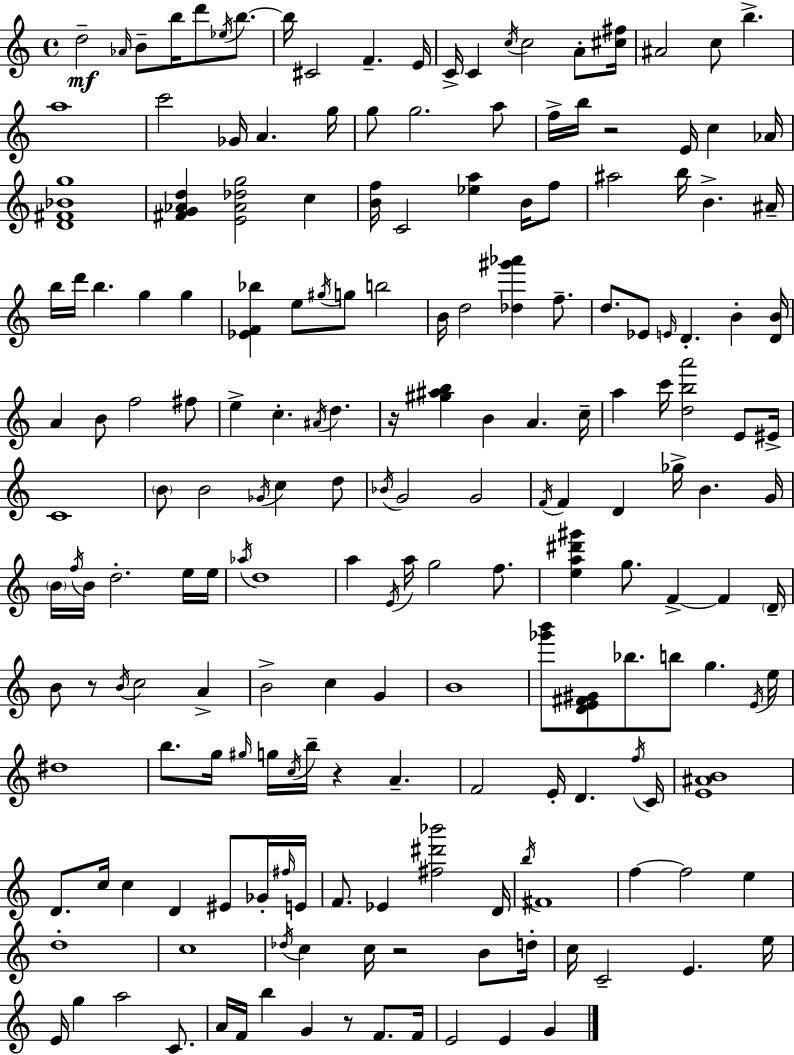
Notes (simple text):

D5/h {Ab4/s} B4/e B5/s D6/e {Eb5/s} B5/e. B5/s C#4/h F4/q. E4/s C4/s C4/q {C5/s} C5/h A4/e [C#5,F#5]/s A#4/h C5/e B5/q. A5/w C6/h Gb4/s A4/q. G5/s G5/e G5/h. A5/e F5/s B5/s R/h E4/s C5/q Ab4/s [D4,F#4,Bb4,G5]/w [F#4,G4,Ab4,D5]/q [E4,Ab4,Db5,G5]/h C5/q [B4,F5]/s C4/h [Eb5,A5]/q B4/s F5/e A#5/h B5/s B4/q. A#4/s B5/s D6/s B5/q. G5/q G5/q [Eb4,F4,Bb5]/q E5/e {G#5/s} G5/e B5/h B4/s D5/h [Db5,G#6,Ab6]/q F5/e. D5/e. Eb4/e {E4/s} D4/q. B4/q [D4,B4]/s A4/q B4/e F5/h F#5/e E5/q C5/q. {A#4/s} D5/q. R/s [G#5,A#5,B5]/q B4/q A4/q. C5/s A5/q C6/s [D5,B5,A6]/h E4/e E#4/s C4/w B4/e B4/h {Gb4/s} C5/q D5/e {Bb4/s} G4/h G4/h {F4/s} F4/q D4/q Gb5/s B4/q. G4/s B4/s {F5/s} B4/s D5/h. E5/s E5/s {Ab5/s} D5/w A5/q {E4/s} A5/s G5/h F5/e. [E5,A5,D#6,G#6]/q G5/e. F4/q F4/q D4/s B4/e R/e {B4/s} C5/h A4/q B4/h C5/q G4/q B4/w [Gb6,B6]/e [D4,E4,F#4,G#4]/e Bb5/e. B5/e G5/q. {E4/s} E5/s D#5/w B5/e. G5/s {G#5/s} G5/s {C5/s} B5/s R/q A4/q. F4/h E4/s D4/q. {F5/s} C4/s [E4,A#4,B4]/w D4/e. C5/s C5/q D4/q E#4/e Gb4/s {F#5/s} E4/s F4/e. Eb4/q [F#5,D#6,Bb6]/h D4/s {B5/s} F#4/w F5/q F5/h E5/q D5/w C5/w {Db5/s} C5/q C5/s R/h B4/e D5/s C5/s C4/h E4/q. E5/s E4/s G5/q A5/h C4/e. A4/s F4/s B5/q G4/q R/e F4/e. F4/s E4/h E4/q G4/q